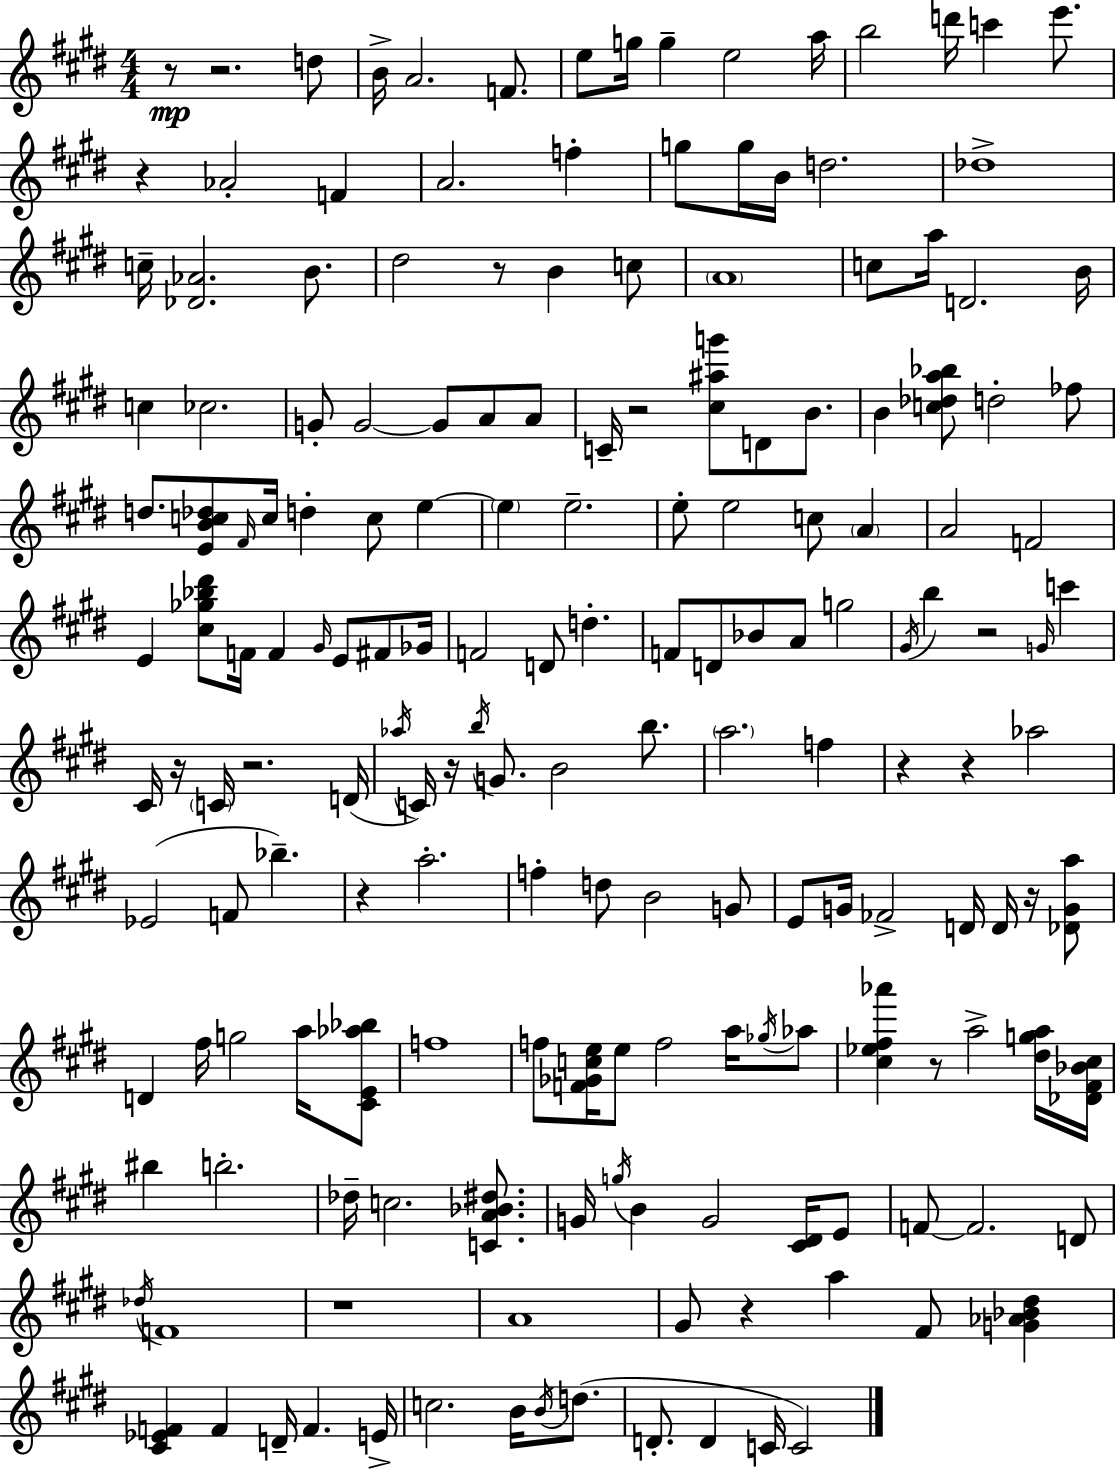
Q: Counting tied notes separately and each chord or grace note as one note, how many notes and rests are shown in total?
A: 176